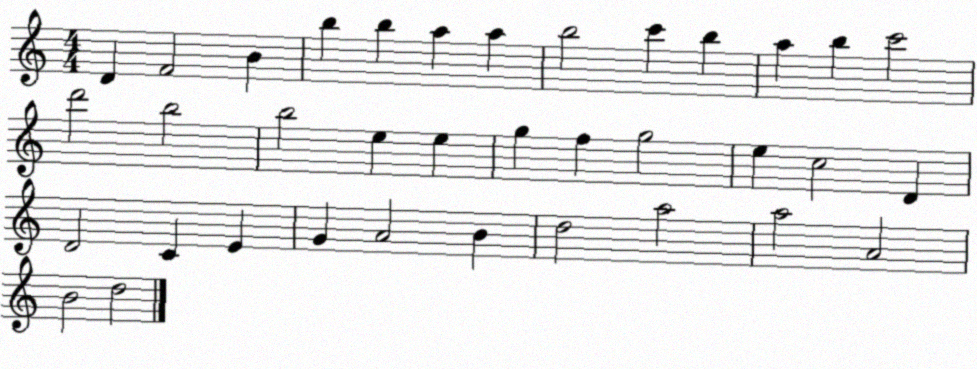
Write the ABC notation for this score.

X:1
T:
M:4/4
L:1/8
K:C
D2 F4 B2 | b2 b2 a2 a2 | b4 c'2 b2 | a2 b2 c'4 |
d'4 b4 | b4 e2 e2 | g2 f2 g4 | e2 c4 D2 |
D4 C2 E2 | G2 A4 B2 | d4 a4 | a4 A4 |
B4 d4 |]